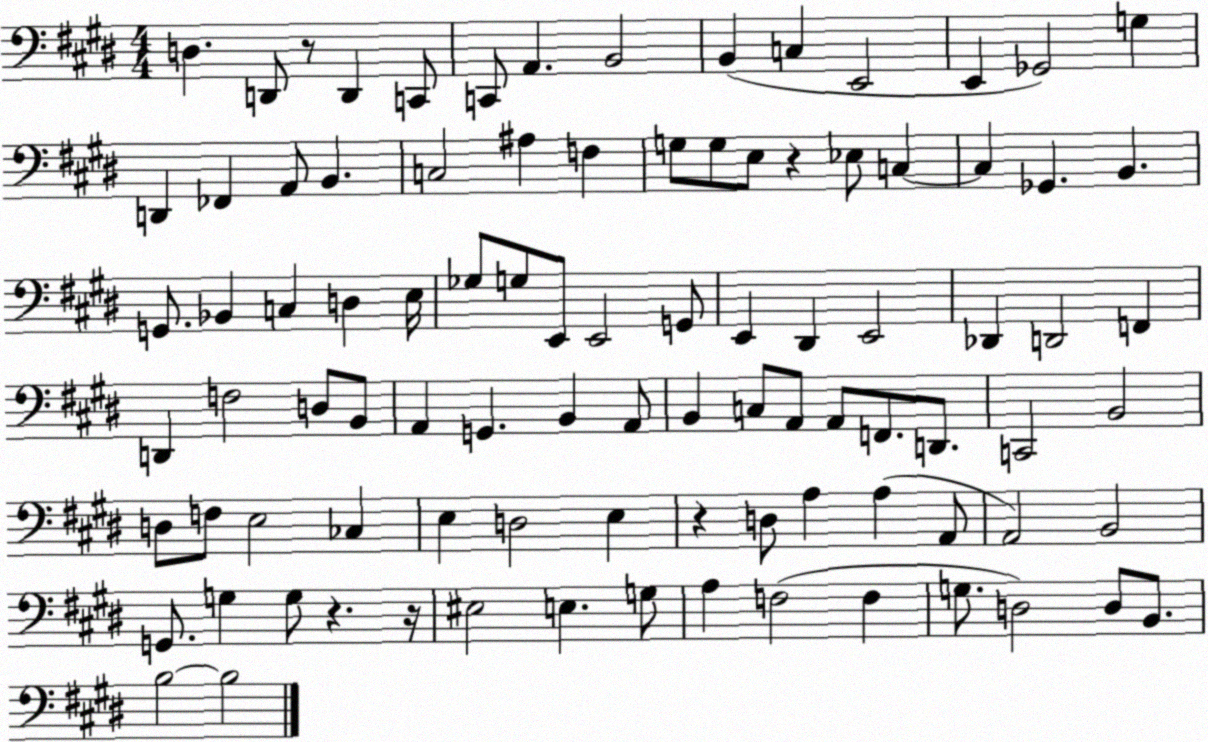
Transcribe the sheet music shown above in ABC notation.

X:1
T:
M:4/4
L:1/8
K:E clef=bass
=D,3 =D,, z =D,,2 =C,, | =C,, A,,3 B,,4 | (B,,2 =C,2 E,,4 | E,,2 _G,,4) =G,2 |
=D,,2 _F,,2 A,, B,,3 | =C,4 ^A,2 =F,2 | =G, =G, E, z2 _E, =C,2- | =C,2 _G,,3 B,,3 |
=G,,3/2 _B,,2 =C,2 =D,2 E,/2 | _G, =G, E,, E,,4 =G,, | E,,2 D,,2 E,,4 | _D,,2 =D,,4 =F,,2 |
=D,,2 =F,4 =D, B,, | A,,2 =G,,3 B,,2 A,, | B,,2 =C, A,, A,, =F,,3/2 =D,,3/2 | =C,,4 B,,4 |
=D, =F, E,4 _C,2 | E,2 =D,4 E,2 | z2 =D, A,2 (A,2 A,, | A,,4) B,,4 |
=G,,3/2 =G,2 =G, z3 z/2 | ^E,4 =E,3 =G, | A,2 (=F,4 =F,2 | =G,3/2 =D,4) =D, B,,3/2 |
B,4- B,4 |]